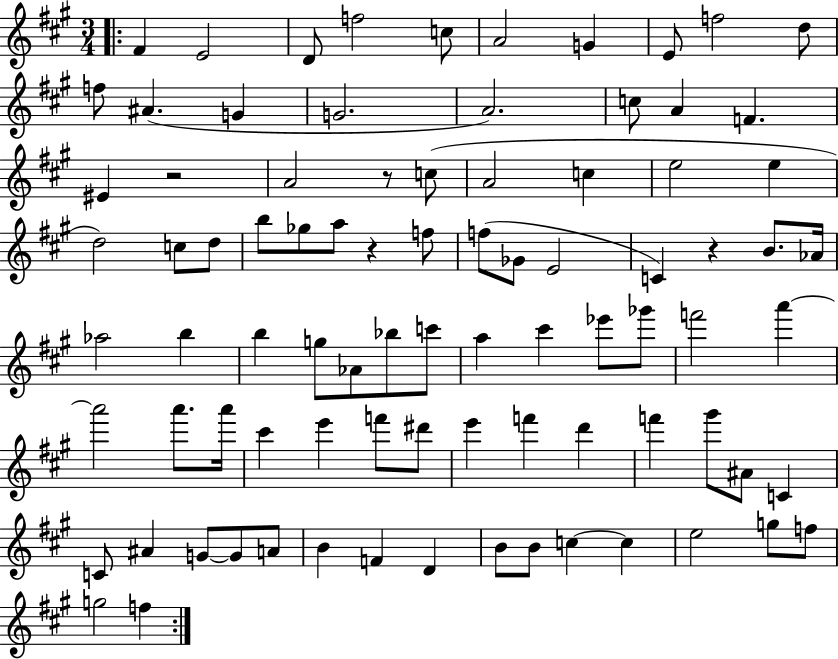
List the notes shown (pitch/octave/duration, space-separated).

F#4/q E4/h D4/e F5/h C5/e A4/h G4/q E4/e F5/h D5/e F5/e A#4/q. G4/q G4/h. A4/h. C5/e A4/q F4/q. E#4/q R/h A4/h R/e C5/e A4/h C5/q E5/h E5/q D5/h C5/e D5/e B5/e Gb5/e A5/e R/q F5/e F5/e Gb4/e E4/h C4/q R/q B4/e. Ab4/s Ab5/h B5/q B5/q G5/e Ab4/e Bb5/e C6/e A5/q C#6/q Eb6/e Gb6/e F6/h A6/q A6/h A6/e. A6/s C#6/q E6/q F6/e D#6/e E6/q F6/q D6/q F6/q G#6/e A#4/e C4/q C4/e A#4/q G4/e G4/e A4/e B4/q F4/q D4/q B4/e B4/e C5/q C5/q E5/h G5/e F5/e G5/h F5/q